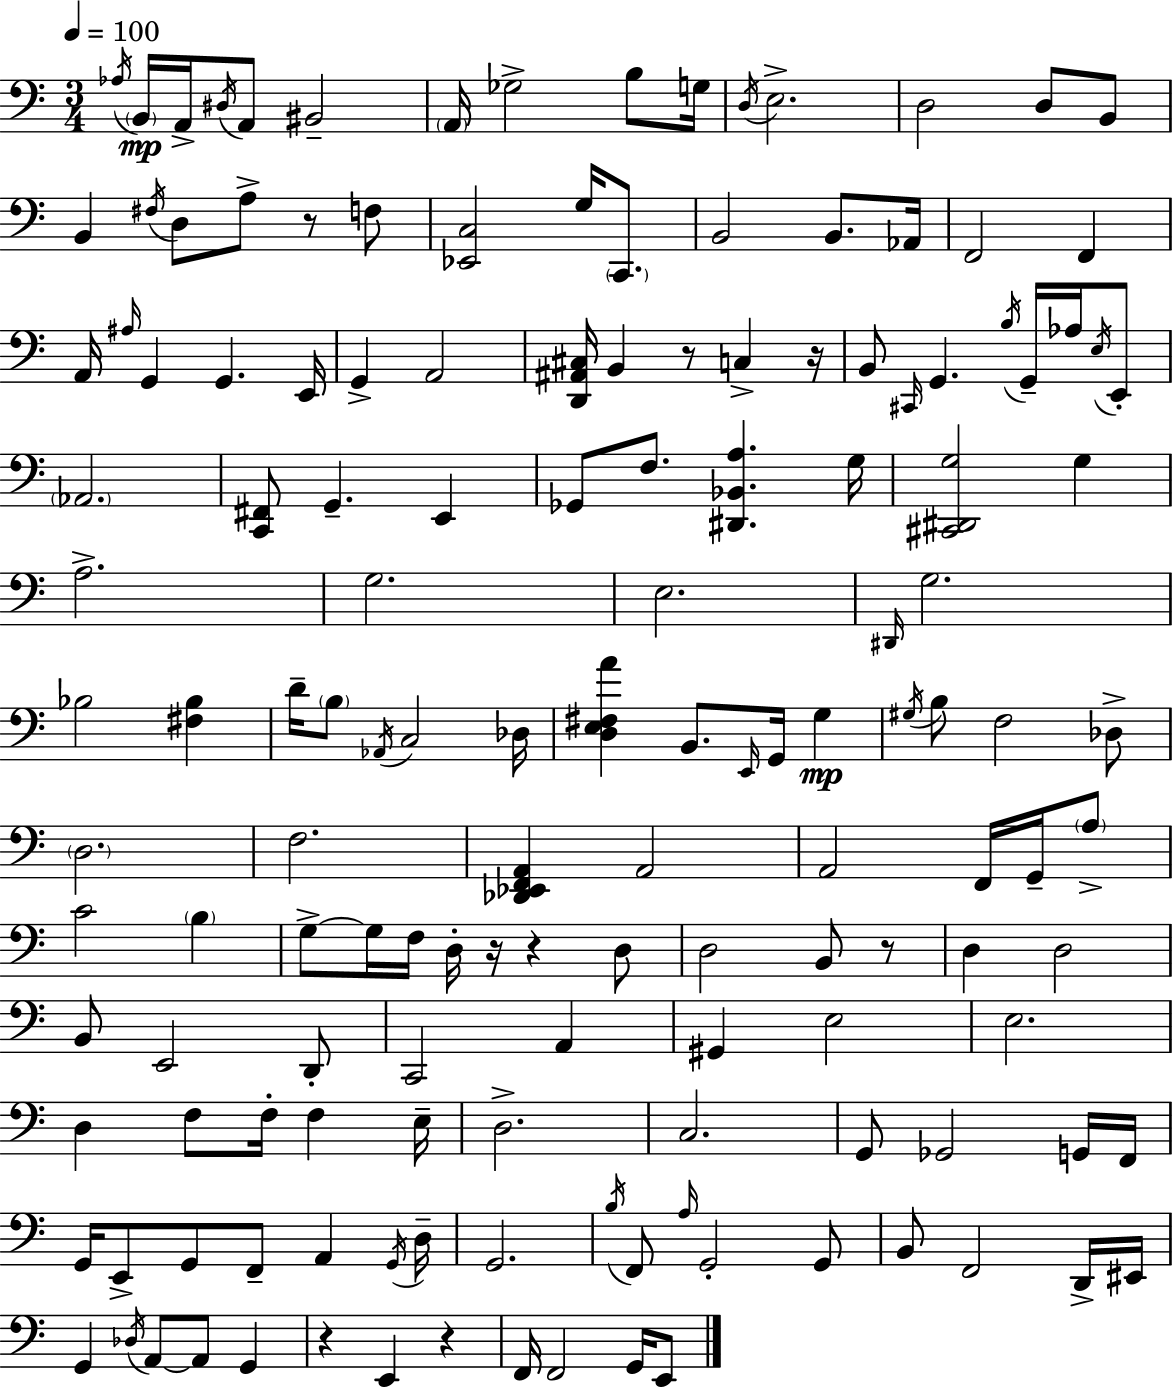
X:1
T:
M:3/4
L:1/8
Q:1/4=100
K:Am clef=bass
{/_A,/2} !mp!B,,/2 !accent!=A,,/2 {/^D,/2} =A,, !tenuto!^B,,4 | A,,/2 !accent!_G,4 B, =G,/2 | {/D,/2} !accent!E,6 | D,4 D, B,, |
B,,2 {/^F,/2} D, !accent!A, z =F, | [_E,,C,]4 G,/2 C,,3/2 | B,,4 B,,3/2 _A,,/2 | F,,4 F,,2 |
A,,/2 {^A,/2} G,,2 G,,3 E,,/2 | !accent!G,,2 A,,4 | [D,,^A,,^C,]/2 B,,2 z !accent!=C,2 z/2 | B,, {^C,,/2} G,,3 {/B,/2} !tenuto!G,,/2 _A,/2 {/E,/2} .E,, |
_A,,6 | [C,,^F,,] !tenuto!G,,3 E,,2 | _G,, F,3/2 [^D,,_B,,A,]3 =G,/2 | [^C,,^D,,G,]4 G,2 |
!accent!A,6 | G,6 | E,6 | {^D,,/2} G,6 |
_B,4 [^F,_B,]2 | !tenuto!D/2 B, {/_A,,/2} C,4 _D,/2 | [D,E,^F,A]2 B,,3/2 {E,,/2} G,,/2 !mp!G,2 | {/^G,/2} B, F,4 !accent!_D, |
D,6 | F,6 | [_D,,_E,,F,,A,,]2 A,,4 | A,,4 F,,/2 !tenuto!G,,/2 !accent!A, |
C4 B,2 | !accent!G,- G,/2 F,/2 .D,/2 z/2 z2 D, | D,4 B,, z | D,2 D,4 |
B,, E,,4 .D,, | C,,4 A,,2 | ^G,,2 E,4 | E,6 |
D,2 F, .F,/2 F,2 !tenuto!E,/2 | !accent!D,6 | C,6 | G,, _G,,4 =G,,/2 F,,/2 |
G,,/2 !accent!E,, G,, !tenuto!F,, A,,2 {/G,,/2} !tenuto!D,/2 | G,,6 | {/B,/2} F,, {A,/2} .G,,4 G,, | B,, F,,4 !accent!D,,/2 ^E,,/2 |
G,,2 {/_D,/2} A,,- A,, G,,2 | z2 E,,2 z2 | F,,/2 F,,4 G,,/2 E,, |]